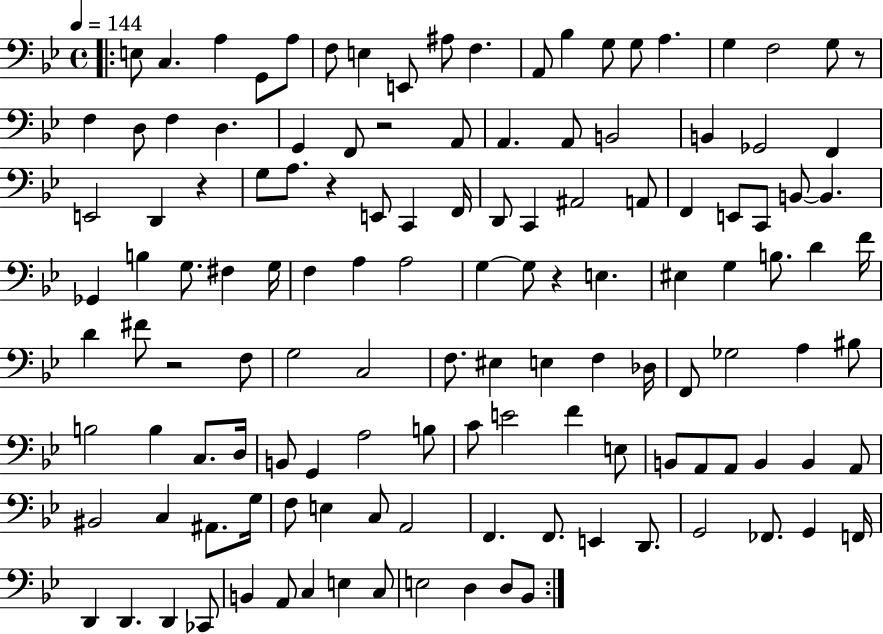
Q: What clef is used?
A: bass